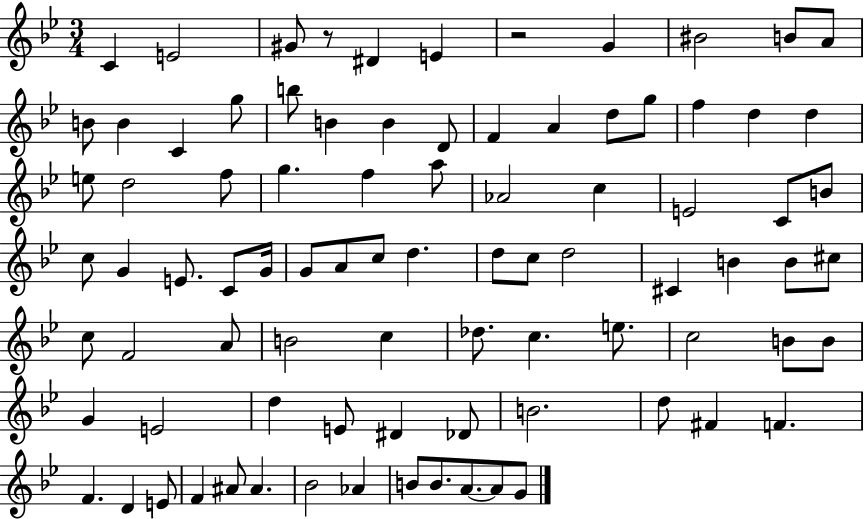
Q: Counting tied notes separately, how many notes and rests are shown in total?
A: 87